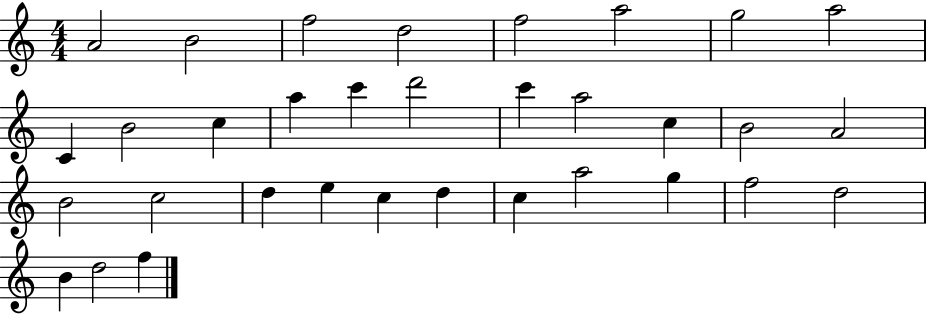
{
  \clef treble
  \numericTimeSignature
  \time 4/4
  \key c \major
  a'2 b'2 | f''2 d''2 | f''2 a''2 | g''2 a''2 | \break c'4 b'2 c''4 | a''4 c'''4 d'''2 | c'''4 a''2 c''4 | b'2 a'2 | \break b'2 c''2 | d''4 e''4 c''4 d''4 | c''4 a''2 g''4 | f''2 d''2 | \break b'4 d''2 f''4 | \bar "|."
}